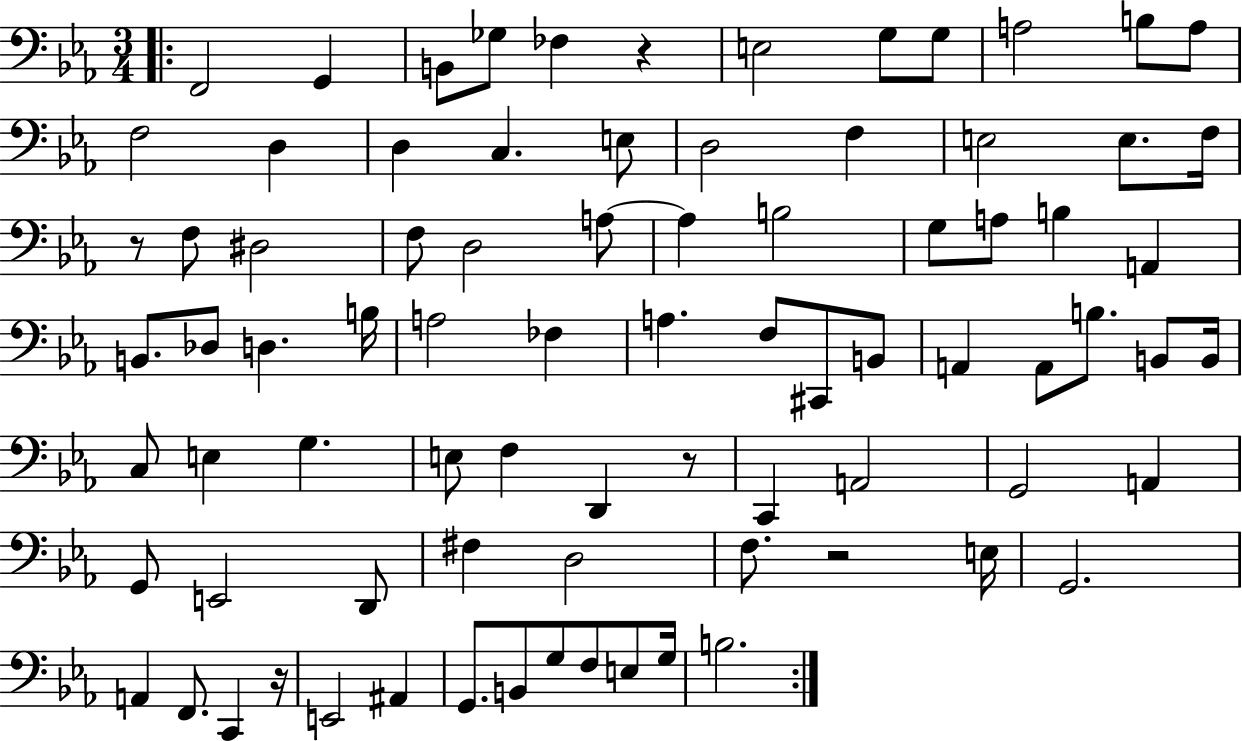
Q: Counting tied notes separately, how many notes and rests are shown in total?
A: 82